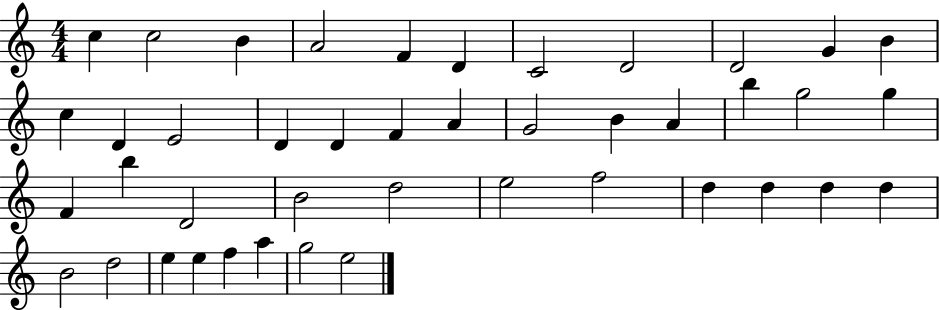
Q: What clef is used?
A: treble